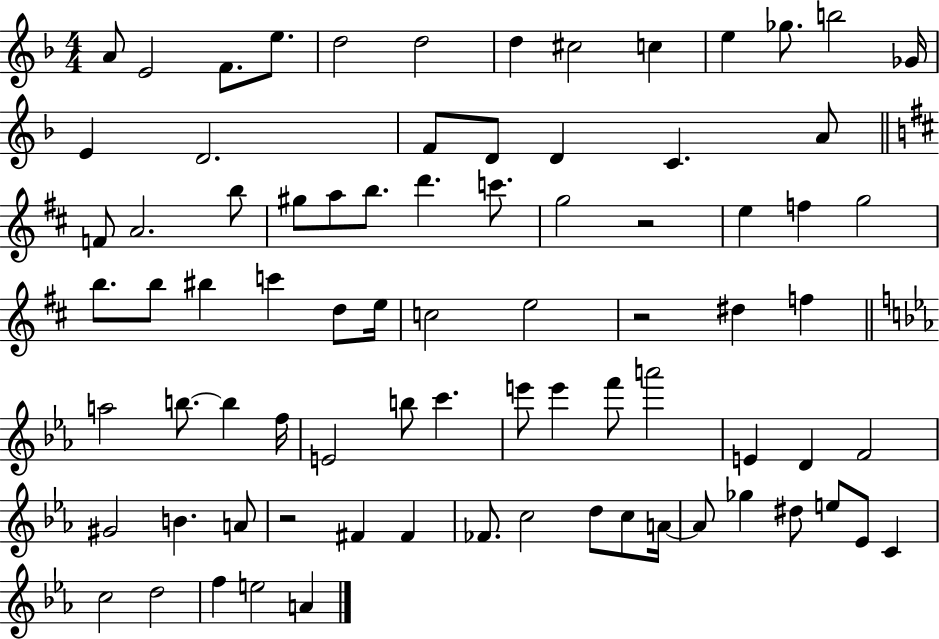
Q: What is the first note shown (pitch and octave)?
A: A4